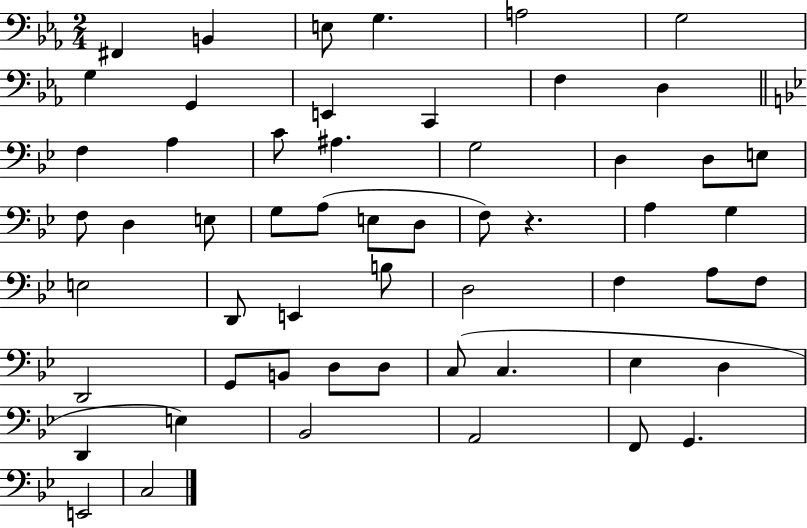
{
  \clef bass
  \numericTimeSignature
  \time 2/4
  \key ees \major
  fis,4 b,4 | e8 g4. | a2 | g2 | \break g4 g,4 | e,4 c,4 | f4 d4 | \bar "||" \break \key bes \major f4 a4 | c'8 ais4. | g2 | d4 d8 e8 | \break f8 d4 e8 | g8 a8( e8 d8 | f8) r4. | a4 g4 | \break e2 | d,8 e,4 b8 | d2 | f4 a8 f8 | \break d,2 | g,8 b,8 d8 d8 | c8( c4. | ees4 d4 | \break d,4 e4) | bes,2 | a,2 | f,8 g,4. | \break e,2 | c2 | \bar "|."
}